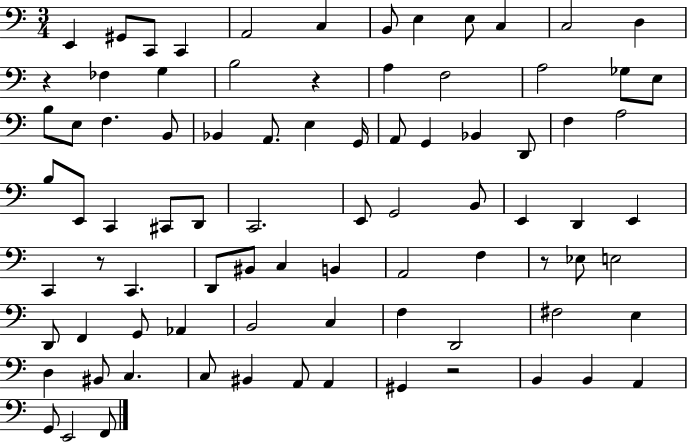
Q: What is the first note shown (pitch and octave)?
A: E2